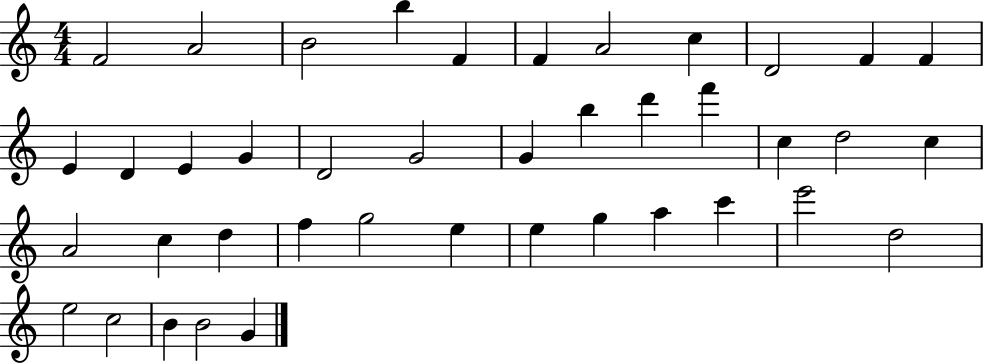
X:1
T:
M:4/4
L:1/8
K:C
F4 A4 | B4 b2 F2 | F2 A4 c2 | D4 F2 F2 |
E2 D2 E2 G2 | D4 G4 | G2 b2 d'2 f'2 | c2 d4 c2 |
A4 c2 d2 | f2 g4 e2 | e2 g2 a2 c'2 | e'4 d4 |
e4 c4 | B2 B4 G2 |]